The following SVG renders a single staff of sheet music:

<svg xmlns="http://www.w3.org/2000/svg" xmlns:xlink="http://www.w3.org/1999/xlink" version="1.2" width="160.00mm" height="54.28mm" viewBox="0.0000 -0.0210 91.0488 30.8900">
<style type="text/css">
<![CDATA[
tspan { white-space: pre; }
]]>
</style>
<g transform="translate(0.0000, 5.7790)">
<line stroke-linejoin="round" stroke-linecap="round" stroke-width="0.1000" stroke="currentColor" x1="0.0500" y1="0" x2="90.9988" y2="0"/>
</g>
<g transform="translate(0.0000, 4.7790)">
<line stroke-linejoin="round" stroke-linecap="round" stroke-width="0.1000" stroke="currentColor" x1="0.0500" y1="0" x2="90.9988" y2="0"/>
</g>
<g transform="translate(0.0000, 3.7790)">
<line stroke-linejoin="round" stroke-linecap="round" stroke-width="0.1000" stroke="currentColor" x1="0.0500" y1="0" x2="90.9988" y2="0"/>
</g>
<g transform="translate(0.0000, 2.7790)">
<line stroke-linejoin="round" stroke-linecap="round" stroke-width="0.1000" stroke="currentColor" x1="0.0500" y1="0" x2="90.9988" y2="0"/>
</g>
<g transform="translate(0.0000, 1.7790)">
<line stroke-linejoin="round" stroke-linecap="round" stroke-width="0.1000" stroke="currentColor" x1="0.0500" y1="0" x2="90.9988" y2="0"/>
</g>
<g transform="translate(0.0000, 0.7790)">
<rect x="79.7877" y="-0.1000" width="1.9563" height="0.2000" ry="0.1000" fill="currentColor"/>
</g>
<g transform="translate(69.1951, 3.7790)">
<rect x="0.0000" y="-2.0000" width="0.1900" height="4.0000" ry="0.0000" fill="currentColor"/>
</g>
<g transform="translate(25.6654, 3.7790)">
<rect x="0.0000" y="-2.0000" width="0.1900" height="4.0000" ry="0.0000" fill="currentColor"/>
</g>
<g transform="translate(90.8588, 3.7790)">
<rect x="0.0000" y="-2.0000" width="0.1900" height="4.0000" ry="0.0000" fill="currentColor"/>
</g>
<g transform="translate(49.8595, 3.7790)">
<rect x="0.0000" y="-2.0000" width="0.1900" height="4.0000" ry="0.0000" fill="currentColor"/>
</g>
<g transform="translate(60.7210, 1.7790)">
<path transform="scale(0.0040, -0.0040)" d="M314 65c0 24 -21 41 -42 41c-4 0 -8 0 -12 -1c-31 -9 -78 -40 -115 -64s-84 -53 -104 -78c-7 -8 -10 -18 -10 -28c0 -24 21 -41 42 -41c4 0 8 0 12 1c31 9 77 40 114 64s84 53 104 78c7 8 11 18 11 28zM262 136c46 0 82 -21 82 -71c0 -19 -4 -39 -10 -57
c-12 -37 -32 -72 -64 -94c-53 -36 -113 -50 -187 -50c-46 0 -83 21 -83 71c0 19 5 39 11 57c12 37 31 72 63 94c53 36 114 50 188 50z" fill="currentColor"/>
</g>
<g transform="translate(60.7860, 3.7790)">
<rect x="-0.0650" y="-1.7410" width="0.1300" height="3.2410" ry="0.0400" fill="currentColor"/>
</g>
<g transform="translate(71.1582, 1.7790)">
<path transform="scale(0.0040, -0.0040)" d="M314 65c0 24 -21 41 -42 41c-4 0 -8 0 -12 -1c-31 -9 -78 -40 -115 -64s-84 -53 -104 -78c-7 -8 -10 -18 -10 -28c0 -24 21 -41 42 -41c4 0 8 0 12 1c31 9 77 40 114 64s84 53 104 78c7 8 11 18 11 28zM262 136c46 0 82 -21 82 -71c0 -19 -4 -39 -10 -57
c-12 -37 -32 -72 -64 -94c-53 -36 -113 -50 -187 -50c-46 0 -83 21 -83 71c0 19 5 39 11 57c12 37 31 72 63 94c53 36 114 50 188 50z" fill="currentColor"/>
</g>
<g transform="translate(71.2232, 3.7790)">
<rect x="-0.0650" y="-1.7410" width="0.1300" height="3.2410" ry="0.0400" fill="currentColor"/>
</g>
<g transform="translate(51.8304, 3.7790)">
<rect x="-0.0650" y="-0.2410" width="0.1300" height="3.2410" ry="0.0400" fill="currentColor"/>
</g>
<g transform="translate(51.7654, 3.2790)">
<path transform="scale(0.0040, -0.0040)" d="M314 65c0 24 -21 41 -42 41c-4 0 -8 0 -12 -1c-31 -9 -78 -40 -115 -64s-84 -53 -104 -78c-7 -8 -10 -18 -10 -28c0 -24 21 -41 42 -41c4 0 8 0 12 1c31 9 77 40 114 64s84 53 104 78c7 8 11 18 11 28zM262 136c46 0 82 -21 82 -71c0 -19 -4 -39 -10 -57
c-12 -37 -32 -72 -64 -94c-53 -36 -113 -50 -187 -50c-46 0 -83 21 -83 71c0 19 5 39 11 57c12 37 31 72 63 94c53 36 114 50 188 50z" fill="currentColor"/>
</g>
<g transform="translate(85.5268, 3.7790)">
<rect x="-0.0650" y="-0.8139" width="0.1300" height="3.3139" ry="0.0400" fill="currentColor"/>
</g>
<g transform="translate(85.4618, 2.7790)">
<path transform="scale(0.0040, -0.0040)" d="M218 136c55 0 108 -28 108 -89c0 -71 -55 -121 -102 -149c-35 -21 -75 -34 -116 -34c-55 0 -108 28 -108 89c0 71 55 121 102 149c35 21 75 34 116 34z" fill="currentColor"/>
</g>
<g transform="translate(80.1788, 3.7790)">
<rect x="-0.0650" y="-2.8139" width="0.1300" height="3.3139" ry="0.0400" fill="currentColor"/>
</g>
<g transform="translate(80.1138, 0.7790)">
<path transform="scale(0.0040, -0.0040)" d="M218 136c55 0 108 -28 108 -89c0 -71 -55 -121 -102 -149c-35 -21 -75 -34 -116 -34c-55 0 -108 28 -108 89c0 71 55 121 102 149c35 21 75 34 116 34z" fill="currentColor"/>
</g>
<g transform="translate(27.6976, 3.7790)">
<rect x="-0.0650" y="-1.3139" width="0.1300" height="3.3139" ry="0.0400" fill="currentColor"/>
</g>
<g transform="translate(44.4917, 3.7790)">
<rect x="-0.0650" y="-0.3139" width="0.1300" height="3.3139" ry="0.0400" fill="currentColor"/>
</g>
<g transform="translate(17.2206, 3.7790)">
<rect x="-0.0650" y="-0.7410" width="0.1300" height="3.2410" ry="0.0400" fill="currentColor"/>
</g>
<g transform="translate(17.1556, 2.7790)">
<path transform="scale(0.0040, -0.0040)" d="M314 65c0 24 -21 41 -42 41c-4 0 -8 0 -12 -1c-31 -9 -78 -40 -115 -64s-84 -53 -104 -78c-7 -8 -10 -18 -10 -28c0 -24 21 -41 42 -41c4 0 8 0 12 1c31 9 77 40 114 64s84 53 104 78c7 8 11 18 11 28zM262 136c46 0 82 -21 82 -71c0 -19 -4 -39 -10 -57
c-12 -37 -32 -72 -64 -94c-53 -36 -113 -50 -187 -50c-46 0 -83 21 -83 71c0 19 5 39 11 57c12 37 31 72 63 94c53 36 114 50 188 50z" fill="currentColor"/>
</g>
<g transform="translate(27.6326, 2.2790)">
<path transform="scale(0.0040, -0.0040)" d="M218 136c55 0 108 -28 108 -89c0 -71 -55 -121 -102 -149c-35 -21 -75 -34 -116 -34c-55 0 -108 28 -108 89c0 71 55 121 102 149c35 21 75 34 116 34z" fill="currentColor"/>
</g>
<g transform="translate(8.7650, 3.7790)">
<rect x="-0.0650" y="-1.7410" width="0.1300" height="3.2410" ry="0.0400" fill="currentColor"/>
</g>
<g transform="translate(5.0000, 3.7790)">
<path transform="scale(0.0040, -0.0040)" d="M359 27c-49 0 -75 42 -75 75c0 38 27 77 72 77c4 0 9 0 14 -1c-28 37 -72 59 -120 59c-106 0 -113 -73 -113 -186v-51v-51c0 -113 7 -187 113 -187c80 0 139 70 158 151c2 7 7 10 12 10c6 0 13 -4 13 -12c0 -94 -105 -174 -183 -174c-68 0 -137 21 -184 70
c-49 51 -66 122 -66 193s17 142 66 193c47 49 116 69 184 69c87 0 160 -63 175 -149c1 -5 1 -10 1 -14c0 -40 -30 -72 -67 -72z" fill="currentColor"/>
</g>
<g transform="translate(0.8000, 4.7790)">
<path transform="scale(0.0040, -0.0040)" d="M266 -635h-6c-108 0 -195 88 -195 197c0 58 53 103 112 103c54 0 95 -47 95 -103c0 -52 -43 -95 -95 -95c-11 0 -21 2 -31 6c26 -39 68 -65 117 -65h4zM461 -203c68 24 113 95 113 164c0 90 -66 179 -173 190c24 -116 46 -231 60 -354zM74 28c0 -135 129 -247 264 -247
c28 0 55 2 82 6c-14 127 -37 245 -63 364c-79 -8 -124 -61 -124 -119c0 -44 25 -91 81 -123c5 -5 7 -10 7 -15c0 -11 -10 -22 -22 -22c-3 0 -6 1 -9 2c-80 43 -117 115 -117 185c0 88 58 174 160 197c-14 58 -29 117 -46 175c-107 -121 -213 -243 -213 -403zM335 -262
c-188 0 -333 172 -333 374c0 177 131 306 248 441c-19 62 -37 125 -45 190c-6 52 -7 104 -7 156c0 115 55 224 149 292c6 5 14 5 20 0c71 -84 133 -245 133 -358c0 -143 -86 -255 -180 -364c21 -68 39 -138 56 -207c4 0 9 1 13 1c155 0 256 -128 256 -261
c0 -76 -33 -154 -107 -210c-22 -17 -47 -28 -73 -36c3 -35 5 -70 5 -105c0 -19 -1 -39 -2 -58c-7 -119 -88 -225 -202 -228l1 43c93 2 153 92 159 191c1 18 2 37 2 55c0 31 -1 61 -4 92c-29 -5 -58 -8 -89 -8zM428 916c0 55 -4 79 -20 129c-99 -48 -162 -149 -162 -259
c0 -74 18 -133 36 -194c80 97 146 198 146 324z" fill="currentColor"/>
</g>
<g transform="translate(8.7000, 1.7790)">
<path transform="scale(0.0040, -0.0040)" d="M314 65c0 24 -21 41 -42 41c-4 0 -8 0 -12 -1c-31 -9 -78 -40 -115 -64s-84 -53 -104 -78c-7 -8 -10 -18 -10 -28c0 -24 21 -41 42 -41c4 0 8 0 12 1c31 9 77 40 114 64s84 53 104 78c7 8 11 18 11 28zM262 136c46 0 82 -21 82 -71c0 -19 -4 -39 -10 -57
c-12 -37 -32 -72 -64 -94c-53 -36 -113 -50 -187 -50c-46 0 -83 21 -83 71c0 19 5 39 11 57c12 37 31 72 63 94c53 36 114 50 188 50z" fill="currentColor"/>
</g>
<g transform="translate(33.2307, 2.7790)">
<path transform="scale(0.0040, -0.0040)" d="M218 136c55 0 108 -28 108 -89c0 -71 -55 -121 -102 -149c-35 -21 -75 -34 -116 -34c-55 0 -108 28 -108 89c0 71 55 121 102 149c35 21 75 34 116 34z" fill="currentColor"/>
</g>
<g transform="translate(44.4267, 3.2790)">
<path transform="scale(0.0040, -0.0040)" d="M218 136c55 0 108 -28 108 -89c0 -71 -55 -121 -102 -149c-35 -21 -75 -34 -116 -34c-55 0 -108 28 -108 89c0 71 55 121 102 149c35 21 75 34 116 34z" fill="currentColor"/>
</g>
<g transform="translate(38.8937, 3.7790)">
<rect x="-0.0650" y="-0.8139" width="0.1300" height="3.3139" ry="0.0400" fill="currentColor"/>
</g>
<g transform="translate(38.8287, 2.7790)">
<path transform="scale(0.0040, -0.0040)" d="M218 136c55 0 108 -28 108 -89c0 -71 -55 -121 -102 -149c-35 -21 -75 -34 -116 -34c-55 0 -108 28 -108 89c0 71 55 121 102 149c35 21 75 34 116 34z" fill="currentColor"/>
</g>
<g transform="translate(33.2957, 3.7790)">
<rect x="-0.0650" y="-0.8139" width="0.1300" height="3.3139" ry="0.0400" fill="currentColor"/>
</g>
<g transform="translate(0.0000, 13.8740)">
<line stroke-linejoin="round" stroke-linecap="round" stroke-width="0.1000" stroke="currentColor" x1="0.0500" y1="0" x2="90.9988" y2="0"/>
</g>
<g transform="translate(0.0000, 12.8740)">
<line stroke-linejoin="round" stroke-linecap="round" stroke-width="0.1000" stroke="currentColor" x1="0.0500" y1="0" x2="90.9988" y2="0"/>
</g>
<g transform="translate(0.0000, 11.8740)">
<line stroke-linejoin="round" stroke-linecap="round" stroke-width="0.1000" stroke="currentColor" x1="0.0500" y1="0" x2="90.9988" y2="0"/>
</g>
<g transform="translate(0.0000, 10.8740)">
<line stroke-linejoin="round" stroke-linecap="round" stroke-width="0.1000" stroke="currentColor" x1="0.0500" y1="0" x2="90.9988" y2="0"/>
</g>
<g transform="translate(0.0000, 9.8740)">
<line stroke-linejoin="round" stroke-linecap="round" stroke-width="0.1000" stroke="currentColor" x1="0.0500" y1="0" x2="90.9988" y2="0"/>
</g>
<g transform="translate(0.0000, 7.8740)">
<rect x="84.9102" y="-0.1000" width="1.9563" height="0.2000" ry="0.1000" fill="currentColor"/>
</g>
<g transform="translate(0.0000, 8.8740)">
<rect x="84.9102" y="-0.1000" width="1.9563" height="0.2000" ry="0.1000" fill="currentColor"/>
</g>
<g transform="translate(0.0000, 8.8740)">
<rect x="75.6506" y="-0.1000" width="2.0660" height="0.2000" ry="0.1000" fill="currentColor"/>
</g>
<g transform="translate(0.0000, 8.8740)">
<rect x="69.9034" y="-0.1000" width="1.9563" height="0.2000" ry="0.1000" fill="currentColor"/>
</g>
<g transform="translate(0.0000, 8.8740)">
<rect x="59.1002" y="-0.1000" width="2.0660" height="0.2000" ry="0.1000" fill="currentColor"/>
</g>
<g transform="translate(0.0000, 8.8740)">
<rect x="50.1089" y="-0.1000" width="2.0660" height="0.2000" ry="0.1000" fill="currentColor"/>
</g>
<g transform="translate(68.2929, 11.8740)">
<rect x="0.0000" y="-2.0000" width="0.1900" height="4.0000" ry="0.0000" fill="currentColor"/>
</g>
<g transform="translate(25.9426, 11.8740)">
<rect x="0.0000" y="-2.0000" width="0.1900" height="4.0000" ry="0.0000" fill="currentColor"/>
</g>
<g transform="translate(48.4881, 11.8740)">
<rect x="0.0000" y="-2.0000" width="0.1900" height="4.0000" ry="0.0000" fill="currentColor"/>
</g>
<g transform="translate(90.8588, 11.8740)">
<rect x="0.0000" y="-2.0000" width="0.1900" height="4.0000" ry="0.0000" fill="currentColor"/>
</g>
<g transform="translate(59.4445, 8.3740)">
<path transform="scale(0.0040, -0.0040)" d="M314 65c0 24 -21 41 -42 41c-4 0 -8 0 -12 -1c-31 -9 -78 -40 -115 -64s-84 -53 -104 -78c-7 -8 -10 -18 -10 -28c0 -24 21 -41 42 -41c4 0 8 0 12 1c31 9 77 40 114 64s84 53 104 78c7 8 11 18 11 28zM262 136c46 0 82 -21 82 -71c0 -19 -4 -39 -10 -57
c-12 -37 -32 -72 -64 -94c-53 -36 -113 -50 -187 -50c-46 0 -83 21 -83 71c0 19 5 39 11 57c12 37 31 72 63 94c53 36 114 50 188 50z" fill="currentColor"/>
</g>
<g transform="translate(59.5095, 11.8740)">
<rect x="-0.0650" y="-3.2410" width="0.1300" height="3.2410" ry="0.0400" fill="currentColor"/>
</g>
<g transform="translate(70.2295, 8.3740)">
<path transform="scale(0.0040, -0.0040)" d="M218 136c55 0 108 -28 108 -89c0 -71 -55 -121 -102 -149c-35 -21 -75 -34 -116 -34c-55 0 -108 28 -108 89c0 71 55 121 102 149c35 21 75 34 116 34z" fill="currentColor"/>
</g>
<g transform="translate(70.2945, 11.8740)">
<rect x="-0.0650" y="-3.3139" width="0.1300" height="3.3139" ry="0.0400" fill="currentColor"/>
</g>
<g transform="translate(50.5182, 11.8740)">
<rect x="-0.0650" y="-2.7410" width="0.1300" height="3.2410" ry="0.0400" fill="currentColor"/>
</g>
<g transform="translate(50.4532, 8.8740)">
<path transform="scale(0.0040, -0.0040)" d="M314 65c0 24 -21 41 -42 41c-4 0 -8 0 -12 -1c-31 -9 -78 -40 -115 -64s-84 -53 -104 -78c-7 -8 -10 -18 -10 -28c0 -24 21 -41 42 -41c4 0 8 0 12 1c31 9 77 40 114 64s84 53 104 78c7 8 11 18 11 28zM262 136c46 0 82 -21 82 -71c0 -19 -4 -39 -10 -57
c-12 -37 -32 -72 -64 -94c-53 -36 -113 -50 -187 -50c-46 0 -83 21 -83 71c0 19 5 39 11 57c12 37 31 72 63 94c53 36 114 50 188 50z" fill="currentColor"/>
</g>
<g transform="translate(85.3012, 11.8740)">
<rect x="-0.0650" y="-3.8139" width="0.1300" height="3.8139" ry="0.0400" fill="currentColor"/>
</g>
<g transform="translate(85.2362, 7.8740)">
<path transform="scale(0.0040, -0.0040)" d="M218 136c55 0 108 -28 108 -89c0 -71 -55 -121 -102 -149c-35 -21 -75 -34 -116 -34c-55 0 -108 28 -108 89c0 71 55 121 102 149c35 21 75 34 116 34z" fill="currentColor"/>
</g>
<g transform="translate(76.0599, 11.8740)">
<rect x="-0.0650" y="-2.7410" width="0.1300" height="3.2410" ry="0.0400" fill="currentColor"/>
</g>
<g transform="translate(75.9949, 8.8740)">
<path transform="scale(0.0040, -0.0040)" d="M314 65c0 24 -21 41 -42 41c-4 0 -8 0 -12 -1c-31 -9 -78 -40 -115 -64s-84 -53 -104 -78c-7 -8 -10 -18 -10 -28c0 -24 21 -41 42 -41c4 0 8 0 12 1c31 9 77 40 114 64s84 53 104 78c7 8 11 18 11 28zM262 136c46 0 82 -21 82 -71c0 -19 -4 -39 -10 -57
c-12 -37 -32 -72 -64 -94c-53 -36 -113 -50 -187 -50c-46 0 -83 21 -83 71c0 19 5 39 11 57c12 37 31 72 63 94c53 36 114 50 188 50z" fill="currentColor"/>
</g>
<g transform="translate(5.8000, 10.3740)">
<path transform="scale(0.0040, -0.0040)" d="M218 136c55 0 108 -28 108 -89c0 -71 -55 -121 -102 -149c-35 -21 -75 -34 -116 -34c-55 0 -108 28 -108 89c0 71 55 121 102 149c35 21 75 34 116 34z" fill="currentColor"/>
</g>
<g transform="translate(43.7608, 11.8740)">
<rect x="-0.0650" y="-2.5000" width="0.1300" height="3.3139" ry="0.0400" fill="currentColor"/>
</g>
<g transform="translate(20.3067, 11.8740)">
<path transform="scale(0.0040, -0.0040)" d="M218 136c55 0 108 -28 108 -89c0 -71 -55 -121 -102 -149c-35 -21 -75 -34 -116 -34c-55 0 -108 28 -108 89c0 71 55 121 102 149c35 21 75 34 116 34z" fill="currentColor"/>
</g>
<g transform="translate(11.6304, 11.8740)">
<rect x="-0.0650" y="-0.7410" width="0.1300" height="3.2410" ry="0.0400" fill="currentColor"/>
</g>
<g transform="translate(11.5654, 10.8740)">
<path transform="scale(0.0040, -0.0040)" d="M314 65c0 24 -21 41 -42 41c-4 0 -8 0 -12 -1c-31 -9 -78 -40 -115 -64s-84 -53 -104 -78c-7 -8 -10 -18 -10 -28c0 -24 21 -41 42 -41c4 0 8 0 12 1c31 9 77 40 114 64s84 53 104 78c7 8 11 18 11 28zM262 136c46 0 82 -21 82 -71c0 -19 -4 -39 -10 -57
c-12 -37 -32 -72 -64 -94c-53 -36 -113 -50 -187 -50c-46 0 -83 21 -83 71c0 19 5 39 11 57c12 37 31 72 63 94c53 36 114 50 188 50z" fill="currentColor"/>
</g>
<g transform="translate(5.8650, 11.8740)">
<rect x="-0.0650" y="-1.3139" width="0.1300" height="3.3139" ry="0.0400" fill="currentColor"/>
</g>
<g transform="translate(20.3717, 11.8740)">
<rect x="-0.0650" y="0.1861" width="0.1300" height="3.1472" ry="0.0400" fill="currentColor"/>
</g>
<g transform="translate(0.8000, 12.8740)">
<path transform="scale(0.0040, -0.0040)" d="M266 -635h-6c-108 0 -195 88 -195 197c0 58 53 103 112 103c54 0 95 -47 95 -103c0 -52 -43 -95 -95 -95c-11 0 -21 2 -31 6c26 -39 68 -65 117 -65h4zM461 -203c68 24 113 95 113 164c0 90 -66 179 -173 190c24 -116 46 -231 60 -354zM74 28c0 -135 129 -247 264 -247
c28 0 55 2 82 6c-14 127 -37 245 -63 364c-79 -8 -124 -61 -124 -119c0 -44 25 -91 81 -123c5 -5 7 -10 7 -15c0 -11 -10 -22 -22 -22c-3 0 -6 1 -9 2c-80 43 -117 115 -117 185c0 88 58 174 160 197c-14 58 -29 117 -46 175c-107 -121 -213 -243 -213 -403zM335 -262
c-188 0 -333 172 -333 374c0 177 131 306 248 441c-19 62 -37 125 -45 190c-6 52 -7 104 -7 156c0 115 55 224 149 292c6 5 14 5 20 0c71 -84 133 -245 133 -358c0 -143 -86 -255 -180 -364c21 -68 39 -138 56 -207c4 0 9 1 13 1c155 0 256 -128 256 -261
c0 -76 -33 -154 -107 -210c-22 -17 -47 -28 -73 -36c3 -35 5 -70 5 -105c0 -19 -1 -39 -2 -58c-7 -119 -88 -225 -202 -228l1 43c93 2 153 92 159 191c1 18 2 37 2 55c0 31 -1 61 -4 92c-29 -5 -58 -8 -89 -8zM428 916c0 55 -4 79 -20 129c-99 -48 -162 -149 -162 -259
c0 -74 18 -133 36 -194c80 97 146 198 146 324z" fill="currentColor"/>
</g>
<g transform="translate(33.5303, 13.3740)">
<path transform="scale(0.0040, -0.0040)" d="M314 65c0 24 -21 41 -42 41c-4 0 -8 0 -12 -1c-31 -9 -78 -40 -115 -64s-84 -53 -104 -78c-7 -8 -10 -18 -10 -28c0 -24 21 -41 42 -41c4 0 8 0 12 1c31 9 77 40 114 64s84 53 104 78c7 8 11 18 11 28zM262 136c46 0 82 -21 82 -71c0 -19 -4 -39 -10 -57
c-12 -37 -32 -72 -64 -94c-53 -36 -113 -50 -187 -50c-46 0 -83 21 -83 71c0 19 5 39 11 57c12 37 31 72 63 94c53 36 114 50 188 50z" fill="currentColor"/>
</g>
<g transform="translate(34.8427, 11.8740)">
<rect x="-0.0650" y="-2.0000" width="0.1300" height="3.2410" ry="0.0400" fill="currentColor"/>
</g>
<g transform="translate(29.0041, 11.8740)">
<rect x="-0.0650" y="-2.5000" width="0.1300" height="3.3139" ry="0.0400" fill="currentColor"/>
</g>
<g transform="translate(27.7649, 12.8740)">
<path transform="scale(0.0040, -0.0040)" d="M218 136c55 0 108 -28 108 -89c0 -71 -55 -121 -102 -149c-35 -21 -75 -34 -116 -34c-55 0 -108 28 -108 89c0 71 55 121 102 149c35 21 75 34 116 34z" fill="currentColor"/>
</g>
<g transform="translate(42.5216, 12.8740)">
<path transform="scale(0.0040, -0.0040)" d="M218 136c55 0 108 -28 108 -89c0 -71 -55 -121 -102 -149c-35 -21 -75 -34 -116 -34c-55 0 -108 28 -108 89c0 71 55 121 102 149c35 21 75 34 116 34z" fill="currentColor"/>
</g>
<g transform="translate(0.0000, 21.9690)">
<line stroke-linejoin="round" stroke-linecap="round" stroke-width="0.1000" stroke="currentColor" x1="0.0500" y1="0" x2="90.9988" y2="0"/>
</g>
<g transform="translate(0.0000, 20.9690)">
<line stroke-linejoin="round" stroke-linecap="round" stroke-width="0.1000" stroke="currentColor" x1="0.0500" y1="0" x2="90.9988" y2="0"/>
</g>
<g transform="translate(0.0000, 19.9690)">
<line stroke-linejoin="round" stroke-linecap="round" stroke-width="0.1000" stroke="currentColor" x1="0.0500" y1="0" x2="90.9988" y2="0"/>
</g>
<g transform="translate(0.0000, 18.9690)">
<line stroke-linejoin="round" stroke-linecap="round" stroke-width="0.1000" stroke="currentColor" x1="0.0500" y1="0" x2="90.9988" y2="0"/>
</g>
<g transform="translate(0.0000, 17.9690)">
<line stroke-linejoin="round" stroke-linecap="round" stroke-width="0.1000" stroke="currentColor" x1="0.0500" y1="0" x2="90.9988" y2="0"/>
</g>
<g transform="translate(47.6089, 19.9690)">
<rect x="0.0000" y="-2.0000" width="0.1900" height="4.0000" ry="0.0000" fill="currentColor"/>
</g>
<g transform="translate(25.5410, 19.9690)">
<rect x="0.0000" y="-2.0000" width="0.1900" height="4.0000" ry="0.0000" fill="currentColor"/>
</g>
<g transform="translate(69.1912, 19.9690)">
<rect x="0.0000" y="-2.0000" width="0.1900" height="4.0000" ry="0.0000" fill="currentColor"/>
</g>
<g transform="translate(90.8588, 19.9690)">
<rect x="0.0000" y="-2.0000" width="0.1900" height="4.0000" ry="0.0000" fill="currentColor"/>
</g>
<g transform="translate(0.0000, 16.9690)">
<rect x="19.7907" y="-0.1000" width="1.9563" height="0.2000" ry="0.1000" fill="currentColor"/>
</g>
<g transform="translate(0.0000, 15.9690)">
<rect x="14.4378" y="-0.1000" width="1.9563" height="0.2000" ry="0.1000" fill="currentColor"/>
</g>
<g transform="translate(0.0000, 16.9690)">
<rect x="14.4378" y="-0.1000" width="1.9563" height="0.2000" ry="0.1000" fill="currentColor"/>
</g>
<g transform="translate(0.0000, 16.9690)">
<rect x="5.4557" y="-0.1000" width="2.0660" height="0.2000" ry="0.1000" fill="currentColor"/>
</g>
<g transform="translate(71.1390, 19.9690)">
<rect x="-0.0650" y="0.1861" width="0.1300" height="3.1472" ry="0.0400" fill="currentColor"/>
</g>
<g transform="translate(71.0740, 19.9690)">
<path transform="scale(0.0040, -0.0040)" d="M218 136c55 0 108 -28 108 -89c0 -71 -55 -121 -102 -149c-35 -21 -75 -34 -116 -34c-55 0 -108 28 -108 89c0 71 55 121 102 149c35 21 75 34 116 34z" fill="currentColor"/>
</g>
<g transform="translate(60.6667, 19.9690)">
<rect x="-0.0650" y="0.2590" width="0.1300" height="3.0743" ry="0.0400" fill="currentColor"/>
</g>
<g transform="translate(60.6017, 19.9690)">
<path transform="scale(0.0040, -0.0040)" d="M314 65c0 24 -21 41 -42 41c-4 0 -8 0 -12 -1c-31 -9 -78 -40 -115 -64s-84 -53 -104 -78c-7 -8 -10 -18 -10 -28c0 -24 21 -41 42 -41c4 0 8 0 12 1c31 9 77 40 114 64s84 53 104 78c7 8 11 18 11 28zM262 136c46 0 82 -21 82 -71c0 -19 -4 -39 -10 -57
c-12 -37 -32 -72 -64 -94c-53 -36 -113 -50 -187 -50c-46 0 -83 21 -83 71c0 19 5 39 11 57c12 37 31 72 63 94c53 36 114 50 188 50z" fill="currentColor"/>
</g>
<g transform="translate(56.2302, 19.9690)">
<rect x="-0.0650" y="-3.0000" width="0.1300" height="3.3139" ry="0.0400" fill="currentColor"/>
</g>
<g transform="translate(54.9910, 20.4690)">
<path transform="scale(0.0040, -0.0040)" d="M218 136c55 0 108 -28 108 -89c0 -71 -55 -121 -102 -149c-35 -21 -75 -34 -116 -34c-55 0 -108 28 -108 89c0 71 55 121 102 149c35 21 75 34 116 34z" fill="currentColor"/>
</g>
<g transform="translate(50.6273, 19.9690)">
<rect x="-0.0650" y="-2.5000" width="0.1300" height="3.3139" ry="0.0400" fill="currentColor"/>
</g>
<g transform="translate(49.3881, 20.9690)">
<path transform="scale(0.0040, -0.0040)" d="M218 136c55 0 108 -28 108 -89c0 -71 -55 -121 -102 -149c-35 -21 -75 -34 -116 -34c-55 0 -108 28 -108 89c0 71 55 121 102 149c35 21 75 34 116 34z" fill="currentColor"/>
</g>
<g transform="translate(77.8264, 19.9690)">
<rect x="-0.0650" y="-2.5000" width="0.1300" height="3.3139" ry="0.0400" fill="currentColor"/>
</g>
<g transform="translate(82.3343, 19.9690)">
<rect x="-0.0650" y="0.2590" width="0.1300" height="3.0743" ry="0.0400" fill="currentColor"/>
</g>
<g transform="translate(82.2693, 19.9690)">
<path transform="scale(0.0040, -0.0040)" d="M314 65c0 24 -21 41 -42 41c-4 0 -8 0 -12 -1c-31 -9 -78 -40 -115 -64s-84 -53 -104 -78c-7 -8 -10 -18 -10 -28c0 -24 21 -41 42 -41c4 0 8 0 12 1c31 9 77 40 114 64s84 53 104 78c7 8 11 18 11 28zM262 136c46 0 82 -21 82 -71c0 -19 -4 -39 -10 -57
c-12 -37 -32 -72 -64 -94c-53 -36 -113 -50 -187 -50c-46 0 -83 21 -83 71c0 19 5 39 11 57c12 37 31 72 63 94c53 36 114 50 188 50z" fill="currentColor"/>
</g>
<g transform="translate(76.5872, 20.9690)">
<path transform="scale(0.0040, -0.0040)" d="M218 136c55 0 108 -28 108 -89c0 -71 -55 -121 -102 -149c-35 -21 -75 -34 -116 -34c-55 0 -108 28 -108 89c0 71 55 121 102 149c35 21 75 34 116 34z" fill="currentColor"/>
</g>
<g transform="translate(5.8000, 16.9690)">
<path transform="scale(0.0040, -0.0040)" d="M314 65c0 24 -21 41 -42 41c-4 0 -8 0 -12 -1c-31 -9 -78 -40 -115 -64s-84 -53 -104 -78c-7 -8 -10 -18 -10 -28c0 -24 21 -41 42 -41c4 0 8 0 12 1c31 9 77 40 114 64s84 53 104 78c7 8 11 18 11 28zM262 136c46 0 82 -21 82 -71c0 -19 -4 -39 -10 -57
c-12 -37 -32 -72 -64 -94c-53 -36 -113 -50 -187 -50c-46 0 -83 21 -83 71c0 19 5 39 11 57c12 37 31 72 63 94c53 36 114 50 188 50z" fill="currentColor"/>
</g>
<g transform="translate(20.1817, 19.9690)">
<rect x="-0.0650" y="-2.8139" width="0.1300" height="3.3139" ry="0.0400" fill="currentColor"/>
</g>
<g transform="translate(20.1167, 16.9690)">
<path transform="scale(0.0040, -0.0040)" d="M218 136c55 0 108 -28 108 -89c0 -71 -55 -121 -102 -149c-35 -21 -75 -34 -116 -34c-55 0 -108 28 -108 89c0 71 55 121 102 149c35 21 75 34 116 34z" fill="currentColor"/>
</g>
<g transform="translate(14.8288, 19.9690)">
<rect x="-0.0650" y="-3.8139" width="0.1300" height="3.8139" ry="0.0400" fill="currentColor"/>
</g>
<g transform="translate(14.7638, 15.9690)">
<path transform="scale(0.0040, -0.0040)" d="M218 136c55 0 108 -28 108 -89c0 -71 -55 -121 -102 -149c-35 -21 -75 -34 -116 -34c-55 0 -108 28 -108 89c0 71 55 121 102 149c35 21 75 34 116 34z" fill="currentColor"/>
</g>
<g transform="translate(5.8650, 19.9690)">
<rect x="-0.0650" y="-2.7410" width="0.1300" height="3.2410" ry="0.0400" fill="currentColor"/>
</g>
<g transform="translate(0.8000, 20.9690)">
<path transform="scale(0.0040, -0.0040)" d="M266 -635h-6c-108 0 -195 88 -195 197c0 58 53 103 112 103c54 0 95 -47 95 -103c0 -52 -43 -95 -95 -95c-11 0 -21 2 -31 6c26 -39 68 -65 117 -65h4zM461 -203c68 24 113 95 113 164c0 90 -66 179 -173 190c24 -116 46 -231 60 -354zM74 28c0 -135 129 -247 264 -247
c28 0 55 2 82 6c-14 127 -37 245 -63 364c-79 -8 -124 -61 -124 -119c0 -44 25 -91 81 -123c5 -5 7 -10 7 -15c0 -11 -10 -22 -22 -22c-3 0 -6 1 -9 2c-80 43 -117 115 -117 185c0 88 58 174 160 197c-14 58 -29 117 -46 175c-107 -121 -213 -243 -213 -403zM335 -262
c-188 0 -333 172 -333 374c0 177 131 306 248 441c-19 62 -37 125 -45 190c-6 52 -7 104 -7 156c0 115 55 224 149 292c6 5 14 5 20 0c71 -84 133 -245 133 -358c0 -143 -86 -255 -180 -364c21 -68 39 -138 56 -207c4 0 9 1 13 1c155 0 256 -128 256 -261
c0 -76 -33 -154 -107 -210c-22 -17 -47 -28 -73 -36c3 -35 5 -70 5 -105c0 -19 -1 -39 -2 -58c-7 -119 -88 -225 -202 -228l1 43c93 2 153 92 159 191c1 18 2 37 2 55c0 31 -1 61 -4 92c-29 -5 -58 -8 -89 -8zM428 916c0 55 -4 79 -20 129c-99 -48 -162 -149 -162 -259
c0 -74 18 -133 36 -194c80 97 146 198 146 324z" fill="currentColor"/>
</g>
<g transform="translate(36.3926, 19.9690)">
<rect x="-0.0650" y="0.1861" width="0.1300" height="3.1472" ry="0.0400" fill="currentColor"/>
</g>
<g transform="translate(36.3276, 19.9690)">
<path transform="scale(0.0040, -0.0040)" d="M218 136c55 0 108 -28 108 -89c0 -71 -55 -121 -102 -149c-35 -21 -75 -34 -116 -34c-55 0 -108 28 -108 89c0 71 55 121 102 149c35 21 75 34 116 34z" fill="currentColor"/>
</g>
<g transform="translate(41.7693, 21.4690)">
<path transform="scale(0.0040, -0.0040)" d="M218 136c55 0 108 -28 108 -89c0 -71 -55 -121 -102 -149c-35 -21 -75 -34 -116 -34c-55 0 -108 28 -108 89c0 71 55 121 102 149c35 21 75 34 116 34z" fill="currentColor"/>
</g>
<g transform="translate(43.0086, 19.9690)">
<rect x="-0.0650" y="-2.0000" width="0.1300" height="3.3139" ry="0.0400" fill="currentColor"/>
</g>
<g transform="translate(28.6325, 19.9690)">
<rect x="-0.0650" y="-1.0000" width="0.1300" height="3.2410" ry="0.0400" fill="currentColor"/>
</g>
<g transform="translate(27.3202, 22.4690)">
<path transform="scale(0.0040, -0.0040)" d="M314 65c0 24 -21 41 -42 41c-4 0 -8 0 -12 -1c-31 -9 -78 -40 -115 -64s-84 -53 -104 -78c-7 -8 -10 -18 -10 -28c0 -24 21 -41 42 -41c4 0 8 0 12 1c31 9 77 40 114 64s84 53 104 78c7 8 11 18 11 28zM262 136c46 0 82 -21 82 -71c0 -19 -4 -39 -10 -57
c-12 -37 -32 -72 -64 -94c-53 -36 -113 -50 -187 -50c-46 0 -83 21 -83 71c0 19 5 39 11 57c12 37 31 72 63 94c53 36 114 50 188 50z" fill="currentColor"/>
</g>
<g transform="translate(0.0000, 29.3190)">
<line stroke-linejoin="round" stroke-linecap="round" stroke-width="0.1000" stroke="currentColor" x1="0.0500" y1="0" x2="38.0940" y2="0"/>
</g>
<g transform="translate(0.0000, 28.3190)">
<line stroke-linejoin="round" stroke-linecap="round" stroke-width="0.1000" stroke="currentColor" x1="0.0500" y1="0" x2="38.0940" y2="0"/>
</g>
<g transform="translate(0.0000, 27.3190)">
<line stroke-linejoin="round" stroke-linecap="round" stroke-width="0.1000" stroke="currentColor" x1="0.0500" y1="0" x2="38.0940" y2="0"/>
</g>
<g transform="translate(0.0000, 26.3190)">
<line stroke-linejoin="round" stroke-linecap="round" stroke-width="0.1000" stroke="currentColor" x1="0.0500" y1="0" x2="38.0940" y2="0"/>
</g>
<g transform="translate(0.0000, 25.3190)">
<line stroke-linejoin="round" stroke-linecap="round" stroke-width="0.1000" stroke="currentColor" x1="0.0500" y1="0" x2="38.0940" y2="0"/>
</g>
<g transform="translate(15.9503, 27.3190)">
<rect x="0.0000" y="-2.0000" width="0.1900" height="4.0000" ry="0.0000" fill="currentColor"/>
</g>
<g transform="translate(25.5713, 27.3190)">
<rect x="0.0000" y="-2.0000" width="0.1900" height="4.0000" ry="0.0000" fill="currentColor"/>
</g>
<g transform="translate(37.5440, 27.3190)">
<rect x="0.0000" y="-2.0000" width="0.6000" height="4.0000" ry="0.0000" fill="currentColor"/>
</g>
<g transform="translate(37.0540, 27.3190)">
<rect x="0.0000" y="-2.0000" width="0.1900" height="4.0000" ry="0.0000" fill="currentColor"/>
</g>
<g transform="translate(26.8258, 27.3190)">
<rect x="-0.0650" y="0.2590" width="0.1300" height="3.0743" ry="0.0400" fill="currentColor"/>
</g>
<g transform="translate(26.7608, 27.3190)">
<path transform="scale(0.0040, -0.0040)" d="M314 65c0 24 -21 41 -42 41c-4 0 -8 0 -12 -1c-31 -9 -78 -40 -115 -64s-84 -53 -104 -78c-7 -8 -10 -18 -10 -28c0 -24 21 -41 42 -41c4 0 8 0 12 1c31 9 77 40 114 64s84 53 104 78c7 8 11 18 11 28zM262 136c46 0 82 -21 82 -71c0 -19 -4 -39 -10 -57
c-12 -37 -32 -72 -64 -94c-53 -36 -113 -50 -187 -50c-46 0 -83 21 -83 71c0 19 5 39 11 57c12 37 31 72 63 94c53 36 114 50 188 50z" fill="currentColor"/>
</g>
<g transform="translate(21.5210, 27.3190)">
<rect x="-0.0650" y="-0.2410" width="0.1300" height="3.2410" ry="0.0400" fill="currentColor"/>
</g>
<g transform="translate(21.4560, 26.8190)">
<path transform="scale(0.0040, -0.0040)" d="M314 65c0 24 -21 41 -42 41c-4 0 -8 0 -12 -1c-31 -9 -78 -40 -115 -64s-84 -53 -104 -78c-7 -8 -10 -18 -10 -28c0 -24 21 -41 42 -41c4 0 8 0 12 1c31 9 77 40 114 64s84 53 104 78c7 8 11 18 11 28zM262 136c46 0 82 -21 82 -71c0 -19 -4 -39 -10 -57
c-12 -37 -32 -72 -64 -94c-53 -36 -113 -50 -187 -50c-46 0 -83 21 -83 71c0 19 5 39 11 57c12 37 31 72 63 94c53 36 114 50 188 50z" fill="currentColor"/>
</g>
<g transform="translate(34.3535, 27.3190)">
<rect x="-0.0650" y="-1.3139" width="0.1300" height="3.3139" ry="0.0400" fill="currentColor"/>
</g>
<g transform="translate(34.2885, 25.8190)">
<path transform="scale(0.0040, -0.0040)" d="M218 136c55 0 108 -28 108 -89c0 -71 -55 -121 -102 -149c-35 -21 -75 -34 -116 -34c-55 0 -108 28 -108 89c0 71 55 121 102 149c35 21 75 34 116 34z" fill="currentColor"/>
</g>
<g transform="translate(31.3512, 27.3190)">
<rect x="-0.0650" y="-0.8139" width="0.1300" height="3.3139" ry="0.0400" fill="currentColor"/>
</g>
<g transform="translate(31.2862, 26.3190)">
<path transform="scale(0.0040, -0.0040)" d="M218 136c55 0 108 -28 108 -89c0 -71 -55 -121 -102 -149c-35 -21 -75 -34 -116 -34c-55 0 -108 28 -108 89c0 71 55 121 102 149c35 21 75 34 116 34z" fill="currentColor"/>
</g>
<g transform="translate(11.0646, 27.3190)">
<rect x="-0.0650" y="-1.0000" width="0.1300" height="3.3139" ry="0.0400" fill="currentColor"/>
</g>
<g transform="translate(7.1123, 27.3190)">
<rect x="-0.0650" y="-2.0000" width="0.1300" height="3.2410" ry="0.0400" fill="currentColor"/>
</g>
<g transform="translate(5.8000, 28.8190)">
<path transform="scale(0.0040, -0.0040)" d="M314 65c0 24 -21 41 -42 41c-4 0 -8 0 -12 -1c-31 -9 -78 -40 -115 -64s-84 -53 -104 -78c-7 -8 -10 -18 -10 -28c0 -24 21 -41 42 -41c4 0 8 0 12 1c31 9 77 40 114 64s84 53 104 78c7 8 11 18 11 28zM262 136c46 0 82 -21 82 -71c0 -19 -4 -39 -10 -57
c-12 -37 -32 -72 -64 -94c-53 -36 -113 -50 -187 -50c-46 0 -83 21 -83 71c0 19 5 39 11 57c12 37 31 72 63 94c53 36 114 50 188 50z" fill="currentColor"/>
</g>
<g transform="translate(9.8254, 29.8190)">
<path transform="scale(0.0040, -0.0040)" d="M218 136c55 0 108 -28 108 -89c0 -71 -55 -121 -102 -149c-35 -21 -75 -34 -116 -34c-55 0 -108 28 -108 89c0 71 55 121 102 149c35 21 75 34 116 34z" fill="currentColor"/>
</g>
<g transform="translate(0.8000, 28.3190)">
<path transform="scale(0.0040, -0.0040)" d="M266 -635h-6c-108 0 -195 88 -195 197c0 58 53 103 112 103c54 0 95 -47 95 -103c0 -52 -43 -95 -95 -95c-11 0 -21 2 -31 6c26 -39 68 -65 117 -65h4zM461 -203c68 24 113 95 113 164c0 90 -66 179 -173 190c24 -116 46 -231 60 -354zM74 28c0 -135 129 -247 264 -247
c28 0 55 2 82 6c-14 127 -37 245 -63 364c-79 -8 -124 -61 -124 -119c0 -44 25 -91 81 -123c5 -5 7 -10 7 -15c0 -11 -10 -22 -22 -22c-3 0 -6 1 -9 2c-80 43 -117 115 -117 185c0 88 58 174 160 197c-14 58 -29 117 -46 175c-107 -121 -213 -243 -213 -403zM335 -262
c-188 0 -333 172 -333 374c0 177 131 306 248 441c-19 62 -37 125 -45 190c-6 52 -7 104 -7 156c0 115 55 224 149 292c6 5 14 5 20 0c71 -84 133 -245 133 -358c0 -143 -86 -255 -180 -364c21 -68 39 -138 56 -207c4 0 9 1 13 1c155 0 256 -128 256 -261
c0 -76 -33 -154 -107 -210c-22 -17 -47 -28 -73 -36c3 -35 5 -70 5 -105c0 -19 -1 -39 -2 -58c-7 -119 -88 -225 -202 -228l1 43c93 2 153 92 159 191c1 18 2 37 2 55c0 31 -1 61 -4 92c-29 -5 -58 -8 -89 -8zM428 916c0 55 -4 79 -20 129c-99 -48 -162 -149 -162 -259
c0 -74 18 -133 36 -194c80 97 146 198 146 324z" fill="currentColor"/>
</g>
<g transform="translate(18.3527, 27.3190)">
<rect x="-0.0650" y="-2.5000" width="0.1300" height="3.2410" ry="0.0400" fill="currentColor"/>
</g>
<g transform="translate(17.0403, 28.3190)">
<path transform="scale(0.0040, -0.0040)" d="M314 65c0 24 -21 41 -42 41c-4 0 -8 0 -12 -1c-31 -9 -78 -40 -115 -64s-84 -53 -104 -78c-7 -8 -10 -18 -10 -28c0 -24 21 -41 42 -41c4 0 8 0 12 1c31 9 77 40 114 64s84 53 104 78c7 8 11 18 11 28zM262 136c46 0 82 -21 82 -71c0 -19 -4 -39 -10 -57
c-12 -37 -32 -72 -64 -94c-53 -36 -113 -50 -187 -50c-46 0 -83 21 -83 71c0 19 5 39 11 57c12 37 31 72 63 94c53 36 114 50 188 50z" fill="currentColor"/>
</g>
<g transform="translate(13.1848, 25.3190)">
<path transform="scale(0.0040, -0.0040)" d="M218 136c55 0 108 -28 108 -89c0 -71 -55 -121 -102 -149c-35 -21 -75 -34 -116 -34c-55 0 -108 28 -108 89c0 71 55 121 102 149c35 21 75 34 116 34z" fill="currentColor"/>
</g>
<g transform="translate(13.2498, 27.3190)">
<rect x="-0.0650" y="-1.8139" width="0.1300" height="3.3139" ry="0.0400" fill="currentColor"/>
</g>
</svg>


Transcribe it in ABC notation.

X:1
T:
M:C
L:1/8
K:C
f4 d4 | e2 d2 d2 c2 | c4 f4 | f4 a2 d2 |
e2 d4 B2 | G2 F4 G2 | a4 b4 | b2 a4 c'2 |
a4 c'2 a2 | D4 B2 F2 | G2 A2 B4 | B2 G2 B4 |
F4 D2 f2 | G4 c4 | B4 d2 e2 |]